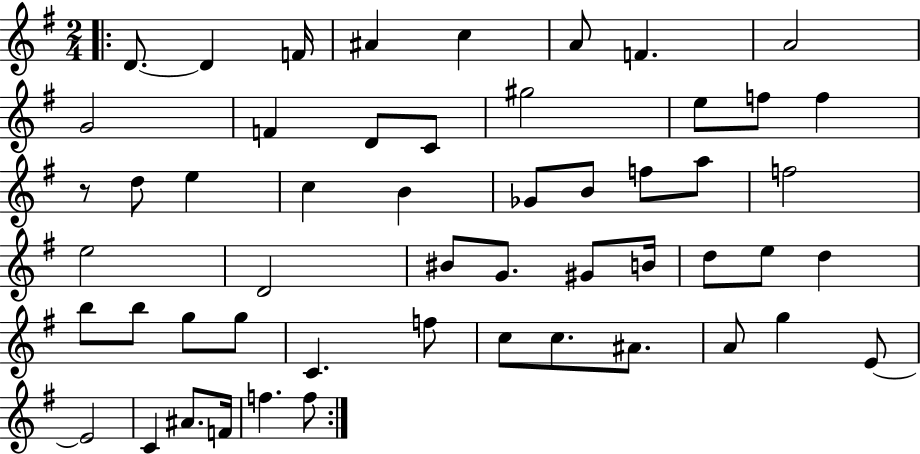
X:1
T:
M:2/4
L:1/8
K:G
|: D3/2- D2 =F/2 | ^A2 c2 | A =F3 | A4 |
G4 | =F2 D C | ^g4 | e =f =f2 |
z d e2 | c2 B2 | _G B =f a | =f4 |
e4 | D4 | ^B G3/2 ^G =B/2 | d e d2 |
b b g g | C3 =f | c c3/2 ^A3/2 | A g2 E- |
E4 | C2 ^A3/2 =F/2 | =f3 =f :|